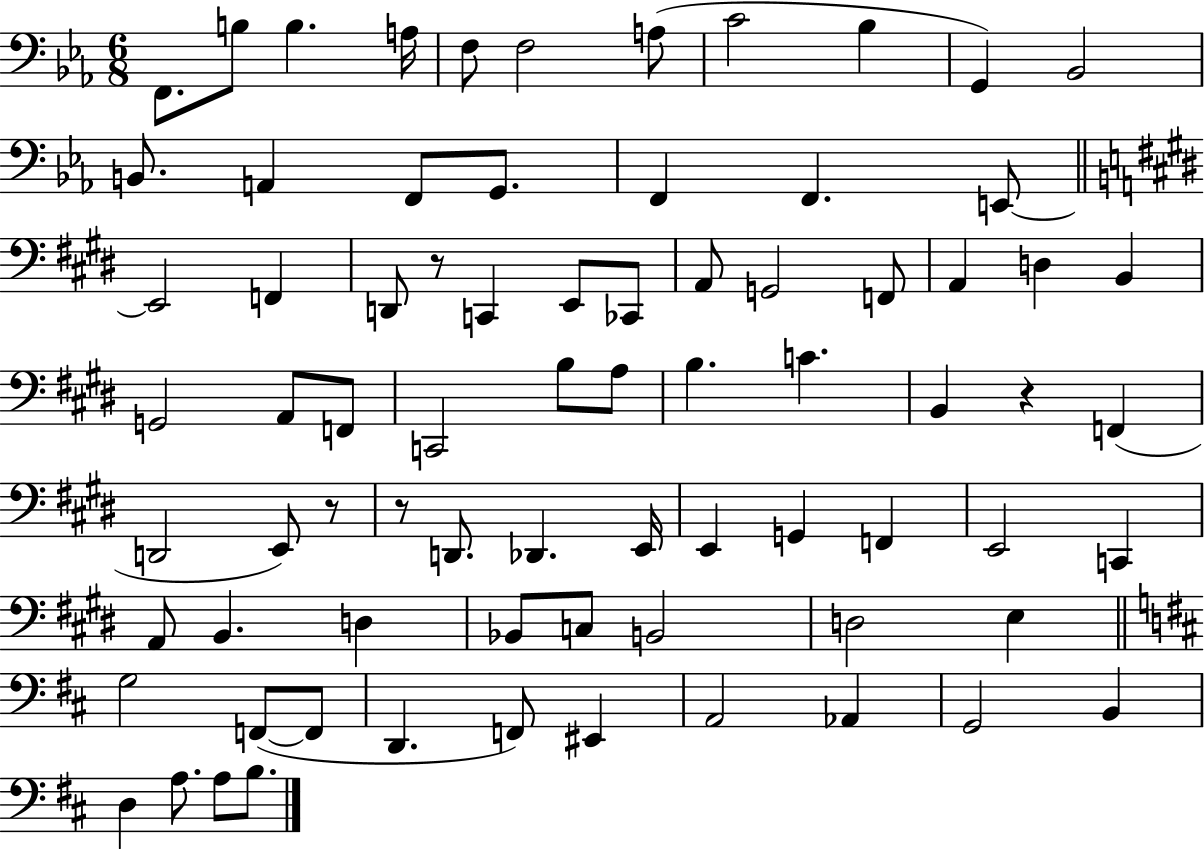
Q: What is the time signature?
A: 6/8